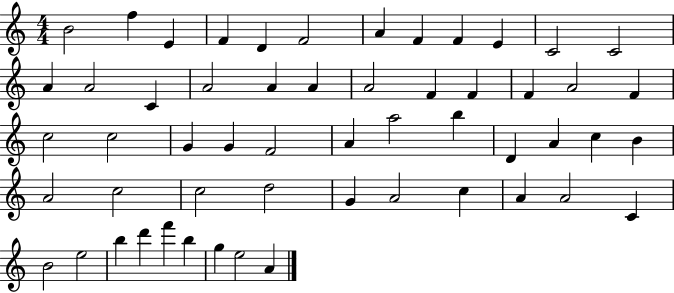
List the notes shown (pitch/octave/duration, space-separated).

B4/h F5/q E4/q F4/q D4/q F4/h A4/q F4/q F4/q E4/q C4/h C4/h A4/q A4/h C4/q A4/h A4/q A4/q A4/h F4/q F4/q F4/q A4/h F4/q C5/h C5/h G4/q G4/q F4/h A4/q A5/h B5/q D4/q A4/q C5/q B4/q A4/h C5/h C5/h D5/h G4/q A4/h C5/q A4/q A4/h C4/q B4/h E5/h B5/q D6/q F6/q B5/q G5/q E5/h A4/q